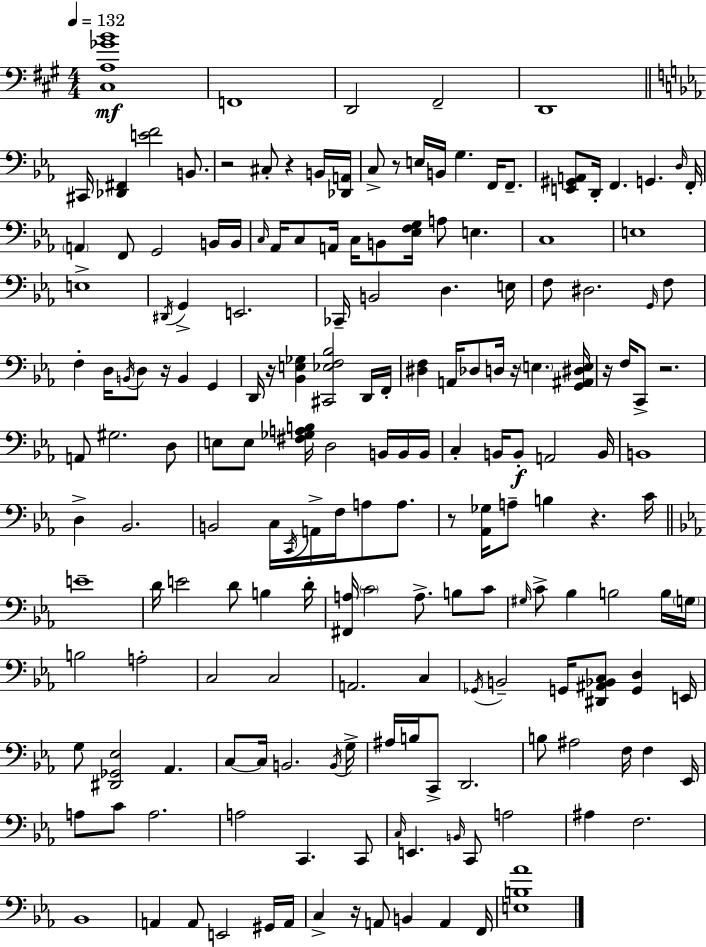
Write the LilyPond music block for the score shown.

{
  \clef bass
  \numericTimeSignature
  \time 4/4
  \key a \major
  \tempo 4 = 132
  <cis a ges' b'>1\mf | f,1 | d,2 fis,2-- | d,1 | \break \bar "||" \break \key c \minor cis,16 <des, fis,>4 <e' f'>2 b,8. | r2 cis8-. r4 b,16 <des, a,>16 | c8-> r8 e16 b,16 g4. f,16 f,8.-- | <e, gis, a,>8 d,16-. f,4. g,4. \grace { d16 } f,16-. | \break \parenthesize a,4 f,8 g,2 b,16 b,16 | \grace { c16 } aes,16 c8 a,16 c16 b,8 <ees f g>16 a8 e4. | c1 | e1 | \break e1-> | \acciaccatura { dis,16 } g,4-> e,2. | ces,16-- b,2 d4. e16 | f8 dis2. \grace { g,16 } f8 | \break f4-. d16 \acciaccatura { b,16 } d8 r16 b,4 g,4 | d,16 r16 <bes, e ges>4 <cis, ees f bes>2 d,16 f,16-. | <dis f>4 a,16 des8 d16 r16 \parenthesize e4. <g, ais, dis e>16 | r16 f16 c,8-> r2. | \break a,8 gis2. d8 | e8 e8 <fis ges a b>16 d2 b,16 b,16 b,16 | c4-. b,16 b,8-.\f a,2 b,16 | b,1 | \break d4-> bes,2. | b,2 c16 \acciaccatura { c,16 } a,16-> f16 a8 a8. | r8 <aes, ges>16 a8-- b4 r4. c'16 | \bar "||" \break \key ees \major e'1-- | d'16 e'2 d'8 b4 d'16-. | <fis, a>16 \parenthesize c'2 a8.-> b8 c'8 | \grace { gis16 } c'8-> bes4 b2 b16 \parenthesize g16 | \break b2 a2-. | c2 c2 | a,2. c4 | \acciaccatura { ges,16 } b,2-- g,16 <dis, ais, bes, c>8 <g, d>4 e,16 | \break g8 <dis, ges, ees>2 aes,4. | c8~ c16 b,2. \acciaccatura { b,16 } g16-> | ais16 b16 c,8-> d,2. | b8 ais2 f16 f4 ees,16 | \break a8 c'8 a2. | a2 c,4. c,8 | \grace { c16 } e,4. \grace { b,16 } c,8 a2 | ais4 f2. | \break bes,1 | a,4 a,8 e,2 gis,16 a,16 | c4-> r16 a,8 b,4 a,4 f,16 | <e b aes'>1 | \break \bar "|."
}